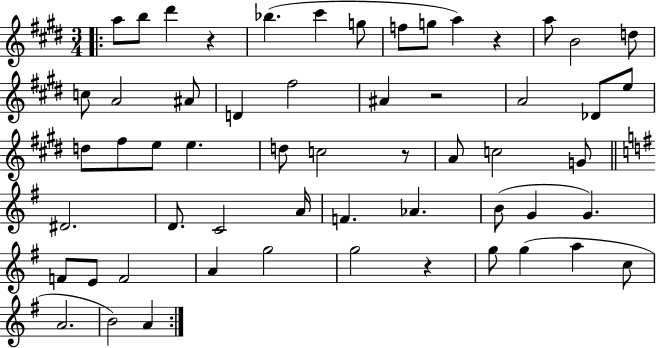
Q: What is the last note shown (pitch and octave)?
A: A4